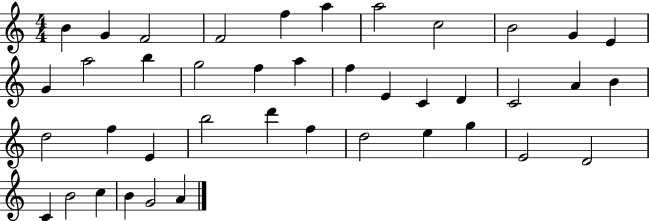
B4/q G4/q F4/h F4/h F5/q A5/q A5/h C5/h B4/h G4/q E4/q G4/q A5/h B5/q G5/h F5/q A5/q F5/q E4/q C4/q D4/q C4/h A4/q B4/q D5/h F5/q E4/q B5/h D6/q F5/q D5/h E5/q G5/q E4/h D4/h C4/q B4/h C5/q B4/q G4/h A4/q